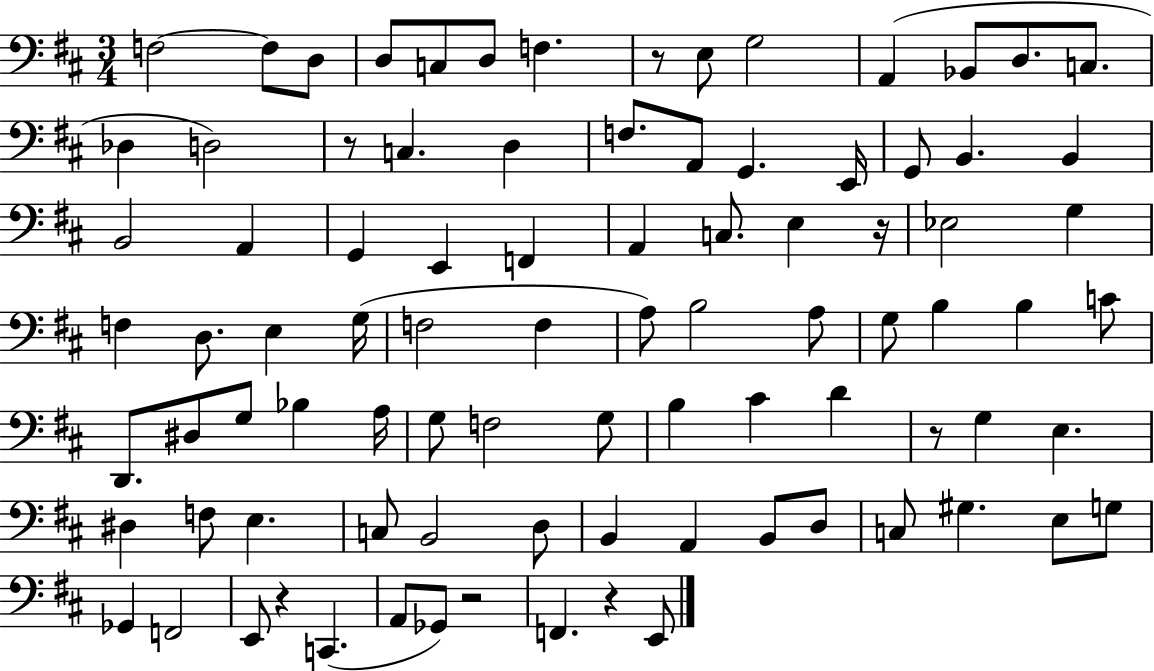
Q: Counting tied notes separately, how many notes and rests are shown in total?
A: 89